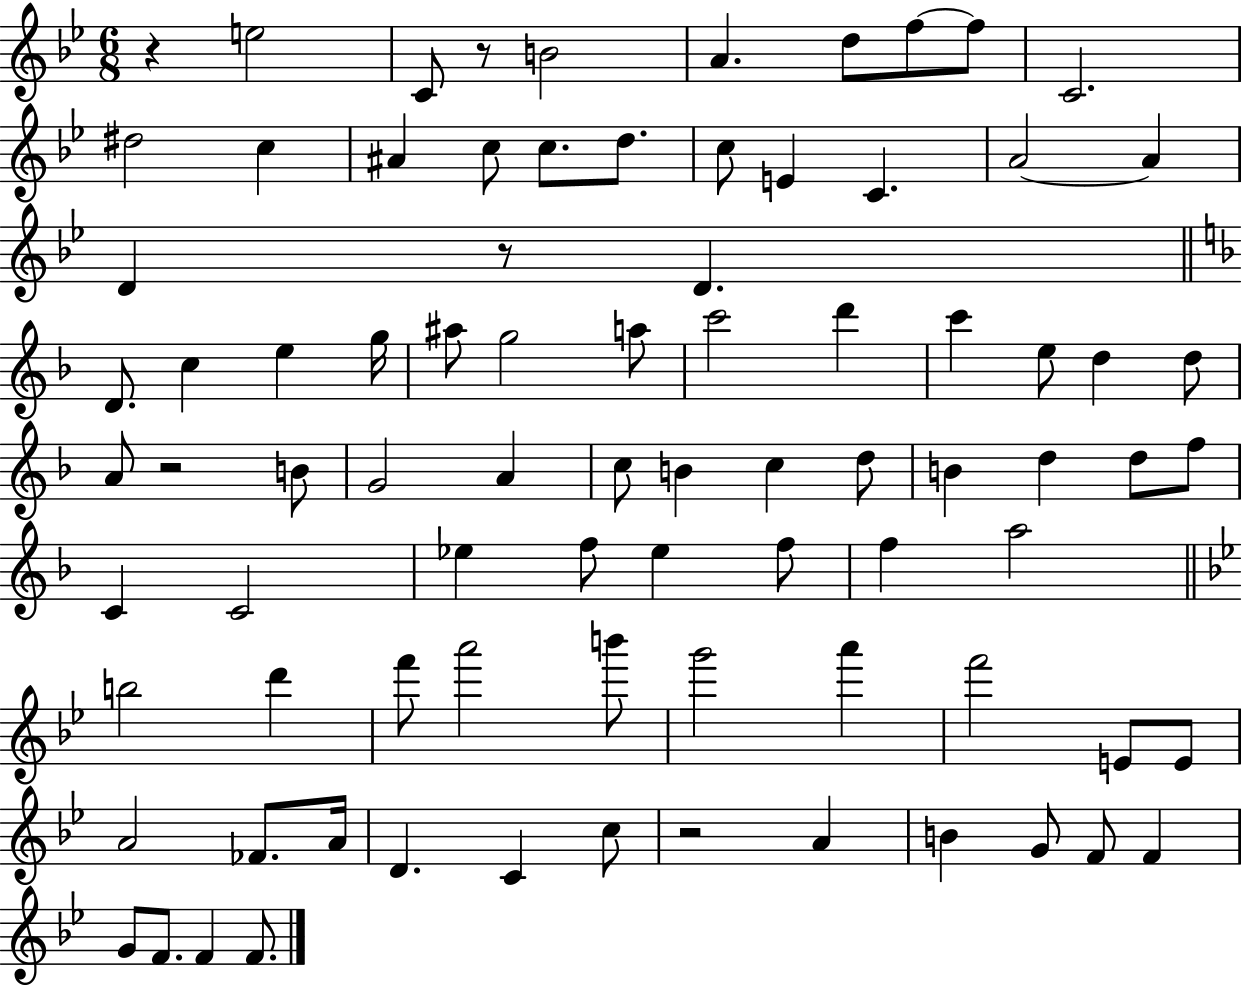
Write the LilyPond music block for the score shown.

{
  \clef treble
  \numericTimeSignature
  \time 6/8
  \key bes \major
  r4 e''2 | c'8 r8 b'2 | a'4. d''8 f''8~ f''8 | c'2. | \break dis''2 c''4 | ais'4 c''8 c''8. d''8. | c''8 e'4 c'4. | a'2~ a'4 | \break d'4 r8 d'4. | \bar "||" \break \key d \minor d'8. c''4 e''4 g''16 | ais''8 g''2 a''8 | c'''2 d'''4 | c'''4 e''8 d''4 d''8 | \break a'8 r2 b'8 | g'2 a'4 | c''8 b'4 c''4 d''8 | b'4 d''4 d''8 f''8 | \break c'4 c'2 | ees''4 f''8 ees''4 f''8 | f''4 a''2 | \bar "||" \break \key bes \major b''2 d'''4 | f'''8 a'''2 b'''8 | g'''2 a'''4 | f'''2 e'8 e'8 | \break a'2 fes'8. a'16 | d'4. c'4 c''8 | r2 a'4 | b'4 g'8 f'8 f'4 | \break g'8 f'8. f'4 f'8. | \bar "|."
}